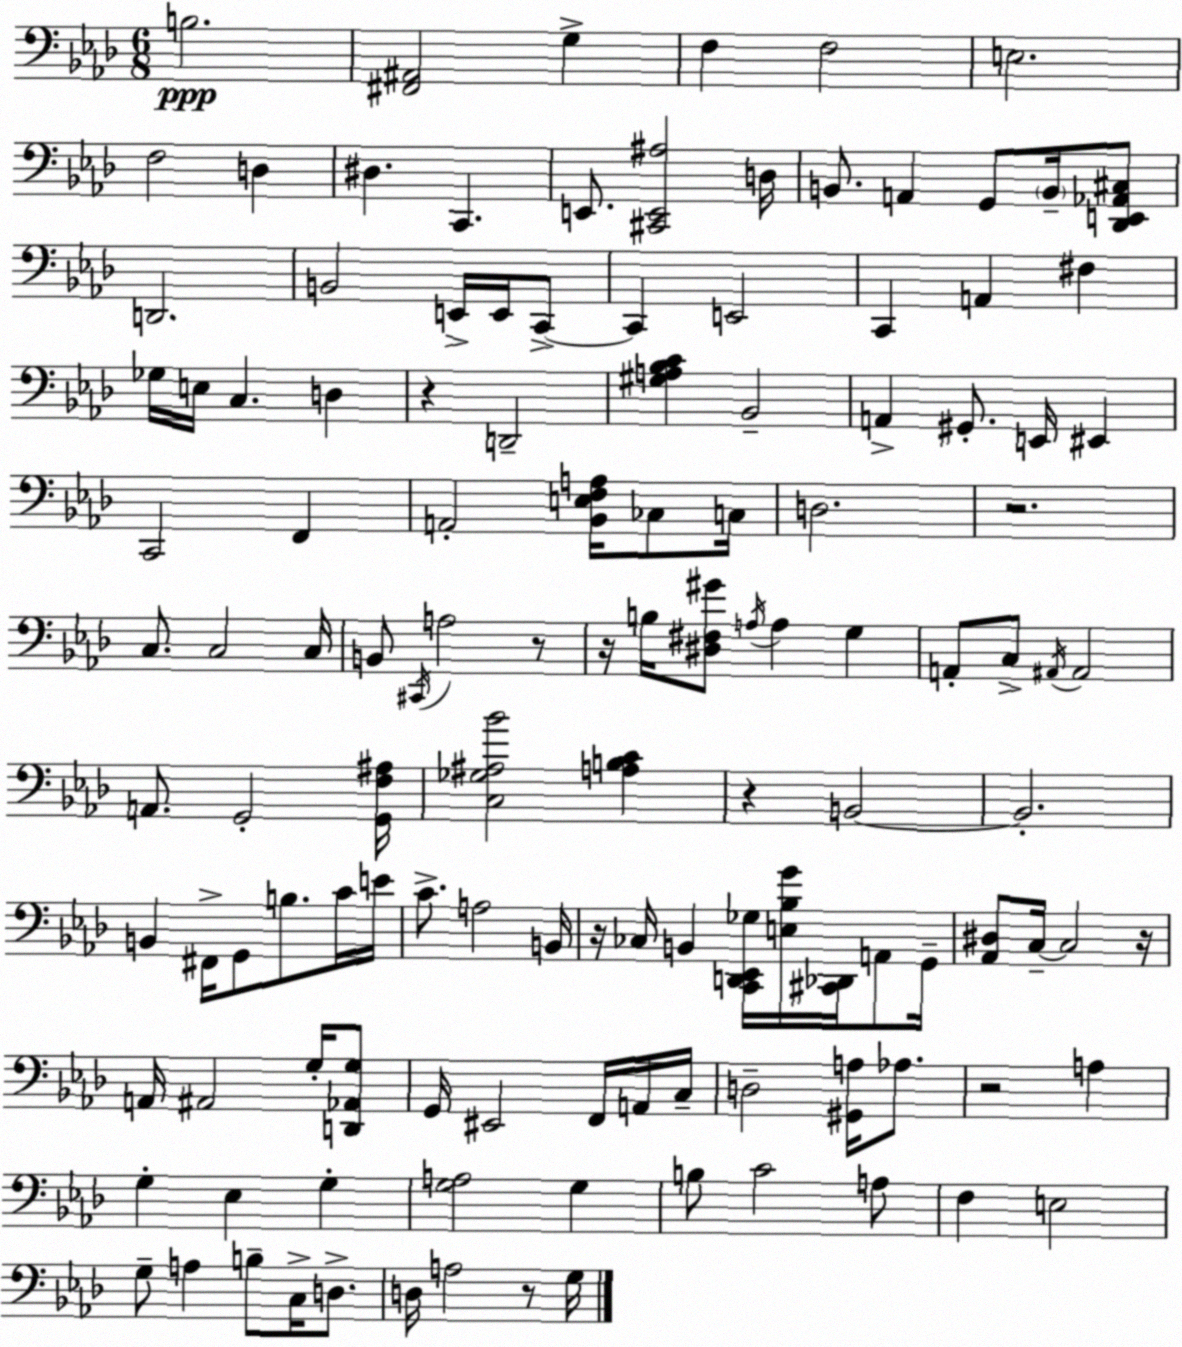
X:1
T:
M:6/8
L:1/8
K:Ab clef=bass
!ppp!=B,6 | [^F,,^A,,]4 !accent!G,2 | F,2 F,4 | =E,6 |
F,4 =D,2 | ^D,3 C,,3 | =E,,3/2 [^C,,=E,,^A,]4 =D,/2 | =B,,3/2 =A,,2 G,, !tenuto!=B,,/2 [D,,=E,,_A,,^C,] |
=D,,6 | =B,,4 !accent!=E,,/2 =E,,/2 !accent!C,,- | C,,2 =E,,4 | C,,2 =A,,2 ^F,2 |
_G,/2 =E,/2 C,3 =D,2 | z2 !tenuto!=D,,4 | [^G,=A,B,C]2 !tenuto!B,,4 | !accent!=A,,2 .^G,,3/2 =E,,/2 ^E,,2 |
C,,4 F,,2 | .=A,,4 [B,,=E,F,=A,]/2 _C, =C,/2 | =D,6 | z6 |
C,3/2 C,4 C,/2 | =B,, {/^C,,/2} =A,4 z | z/2 =B,/2 [^D,^F,^G] {/=A,/2} =A,2 =G,2 | .=A,, !accent!C, {/^A,,/2} ^A,,4 |
=A,,3/2 .G,,4 [G,,F,^A,]/2 | [C,_G,^A,B]4 [=A,=B,C]2 | z2 =B,,4- | .=B,,6 |
=B,,2 !accent!^F,,/2 G,, =B,3/2 C/2 =E/2 | !accent!C3/2 =A,4 =B,,/2 | z/2 _C,/2 =B,,2 [=C,,=D,,E,,_G,]/2 [=E,_B,=G]/2 [^C,,_D,,]/2 =A,, !tenuto!=G,,/2 | [A,,^D,] !tenuto!C,/2- C,4 z/2 |
=A,,/2 ^A,,4 .G,/2 [=D,,_A,,G,] | G,,/2 ^E,,4 F,,/2 =A,,/2 !tenuto!C,/2 | !tenuto!=D,4 [^G,,=A,]/2 _A,3/2 | z4 =A,2 |
.G,2 E,2 .G,2 | [G,=A,]4 G,2 | =B, C4 =A, | F,2 =E,4 |
!tenuto!G, =A,2 !tenuto!=B, !accent!C,/2 !accent!=D,3/2 | =D,/2 =A,4 z G,/2 |]